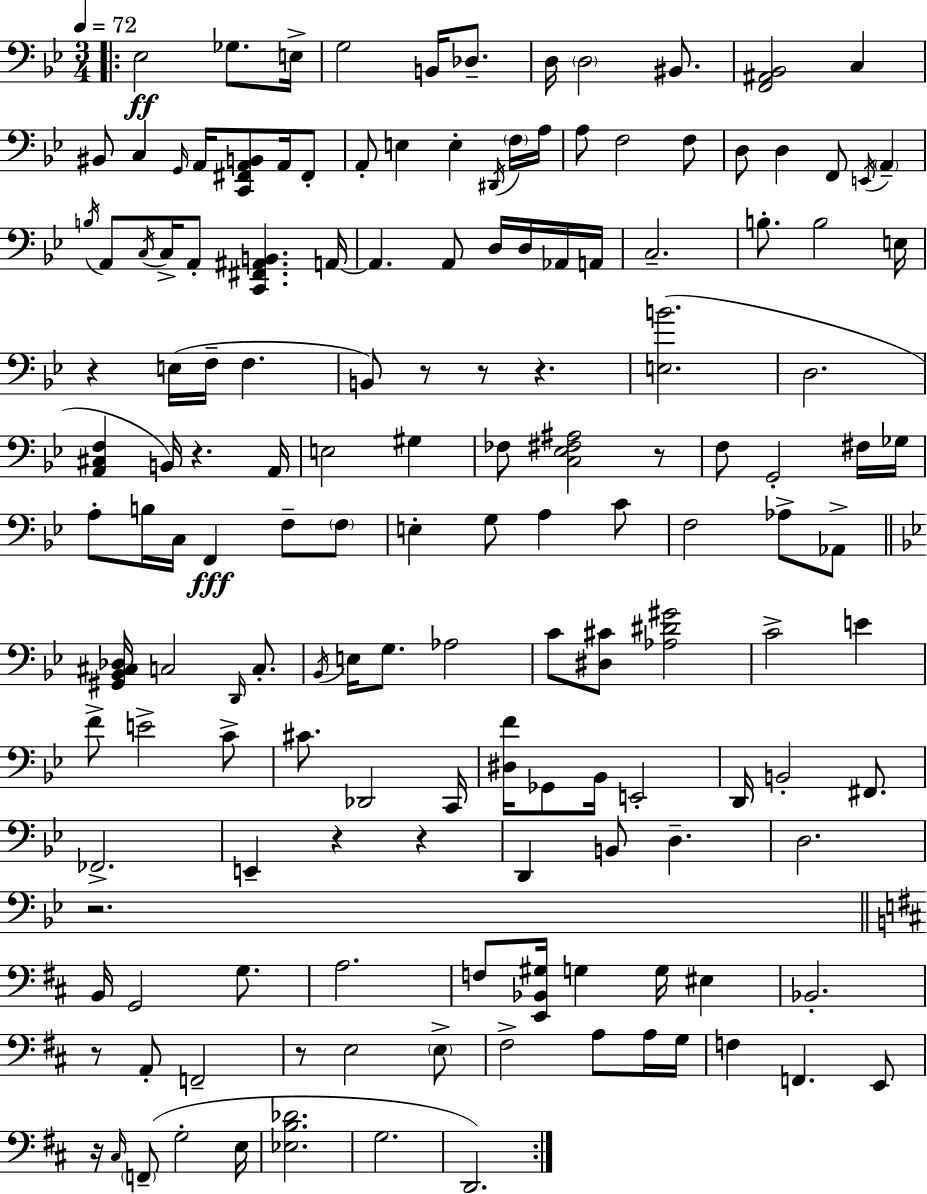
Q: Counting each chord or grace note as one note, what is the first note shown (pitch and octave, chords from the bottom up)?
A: Eb3